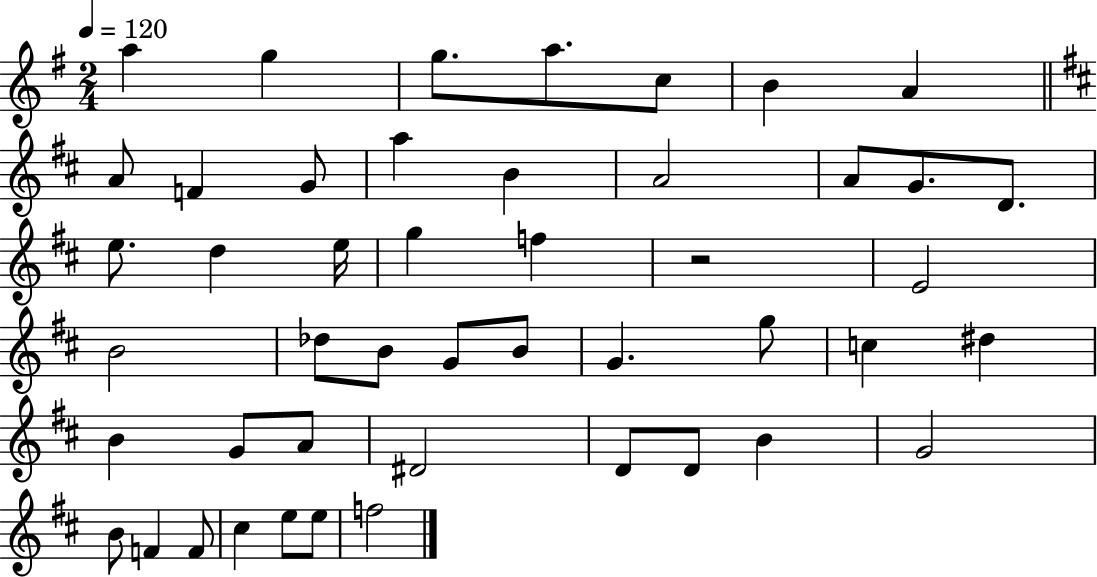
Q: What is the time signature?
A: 2/4